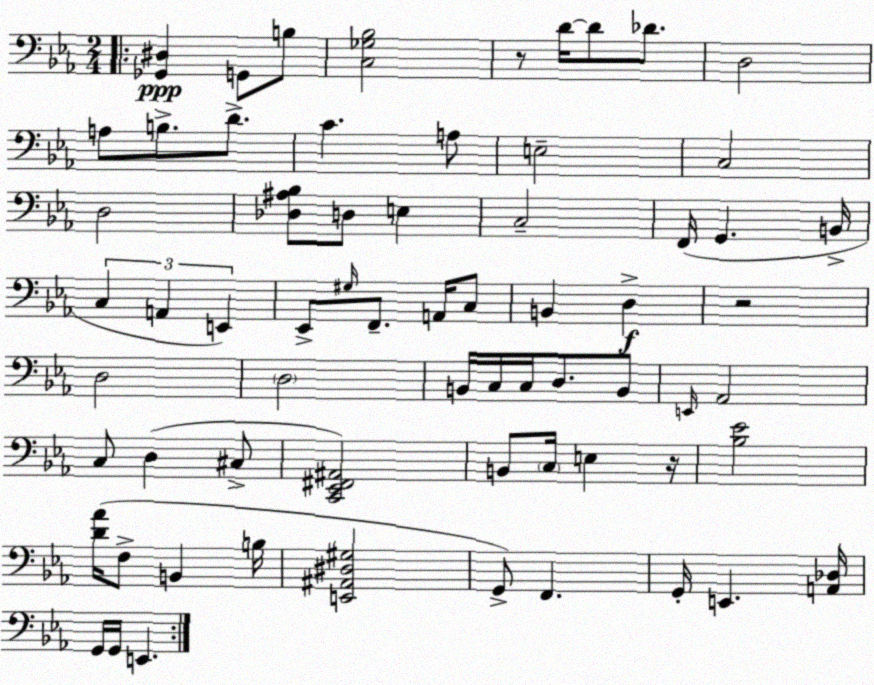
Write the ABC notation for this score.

X:1
T:
M:2/4
L:1/8
K:Eb clef=bass
|: !ppp![_G,,^D,]2 =G,, =B, | [C,_G,B,]4 | z D/2- D _D3/2 | D,4 |
=A, !accent!=B,3/2 !accent!D3/2 | C3 =A, | !tenuto!=E,4 | C,4 |
D,4 | [_D,^A,B,] =D, =E,2 | !tenuto!C,4 | (F,,/2 G,,3 !accent!=B,,/2 |
(3C,2 =A,,2 =E,,2) | !accent!E,, {^G,/2} !tenuto!F,,3/2 =A,,/2 C, | =B,,2 !f!!accent!D,2 | z4 |
D,4 | D,4 | =B,,/2 C,/2 C,/2 D,3/2 =B,, | {=E,,/2} A,,4 |
C, (D,2 !accent!^C, | [C,,E,,^F,,^A,,]4) | =B,, C,/2 =E,2 z/2 | [B,E]4 |
([DA]/2 !accent!F, =B,,2 =B,/2 | [=E,,^A,,^D,^G,]4 | !accent!G,,) F,,3 | .G,,/2 =E,,3 [=A,,_D,]/2 |
G,,/2 G,,/2 =E,,3 :|